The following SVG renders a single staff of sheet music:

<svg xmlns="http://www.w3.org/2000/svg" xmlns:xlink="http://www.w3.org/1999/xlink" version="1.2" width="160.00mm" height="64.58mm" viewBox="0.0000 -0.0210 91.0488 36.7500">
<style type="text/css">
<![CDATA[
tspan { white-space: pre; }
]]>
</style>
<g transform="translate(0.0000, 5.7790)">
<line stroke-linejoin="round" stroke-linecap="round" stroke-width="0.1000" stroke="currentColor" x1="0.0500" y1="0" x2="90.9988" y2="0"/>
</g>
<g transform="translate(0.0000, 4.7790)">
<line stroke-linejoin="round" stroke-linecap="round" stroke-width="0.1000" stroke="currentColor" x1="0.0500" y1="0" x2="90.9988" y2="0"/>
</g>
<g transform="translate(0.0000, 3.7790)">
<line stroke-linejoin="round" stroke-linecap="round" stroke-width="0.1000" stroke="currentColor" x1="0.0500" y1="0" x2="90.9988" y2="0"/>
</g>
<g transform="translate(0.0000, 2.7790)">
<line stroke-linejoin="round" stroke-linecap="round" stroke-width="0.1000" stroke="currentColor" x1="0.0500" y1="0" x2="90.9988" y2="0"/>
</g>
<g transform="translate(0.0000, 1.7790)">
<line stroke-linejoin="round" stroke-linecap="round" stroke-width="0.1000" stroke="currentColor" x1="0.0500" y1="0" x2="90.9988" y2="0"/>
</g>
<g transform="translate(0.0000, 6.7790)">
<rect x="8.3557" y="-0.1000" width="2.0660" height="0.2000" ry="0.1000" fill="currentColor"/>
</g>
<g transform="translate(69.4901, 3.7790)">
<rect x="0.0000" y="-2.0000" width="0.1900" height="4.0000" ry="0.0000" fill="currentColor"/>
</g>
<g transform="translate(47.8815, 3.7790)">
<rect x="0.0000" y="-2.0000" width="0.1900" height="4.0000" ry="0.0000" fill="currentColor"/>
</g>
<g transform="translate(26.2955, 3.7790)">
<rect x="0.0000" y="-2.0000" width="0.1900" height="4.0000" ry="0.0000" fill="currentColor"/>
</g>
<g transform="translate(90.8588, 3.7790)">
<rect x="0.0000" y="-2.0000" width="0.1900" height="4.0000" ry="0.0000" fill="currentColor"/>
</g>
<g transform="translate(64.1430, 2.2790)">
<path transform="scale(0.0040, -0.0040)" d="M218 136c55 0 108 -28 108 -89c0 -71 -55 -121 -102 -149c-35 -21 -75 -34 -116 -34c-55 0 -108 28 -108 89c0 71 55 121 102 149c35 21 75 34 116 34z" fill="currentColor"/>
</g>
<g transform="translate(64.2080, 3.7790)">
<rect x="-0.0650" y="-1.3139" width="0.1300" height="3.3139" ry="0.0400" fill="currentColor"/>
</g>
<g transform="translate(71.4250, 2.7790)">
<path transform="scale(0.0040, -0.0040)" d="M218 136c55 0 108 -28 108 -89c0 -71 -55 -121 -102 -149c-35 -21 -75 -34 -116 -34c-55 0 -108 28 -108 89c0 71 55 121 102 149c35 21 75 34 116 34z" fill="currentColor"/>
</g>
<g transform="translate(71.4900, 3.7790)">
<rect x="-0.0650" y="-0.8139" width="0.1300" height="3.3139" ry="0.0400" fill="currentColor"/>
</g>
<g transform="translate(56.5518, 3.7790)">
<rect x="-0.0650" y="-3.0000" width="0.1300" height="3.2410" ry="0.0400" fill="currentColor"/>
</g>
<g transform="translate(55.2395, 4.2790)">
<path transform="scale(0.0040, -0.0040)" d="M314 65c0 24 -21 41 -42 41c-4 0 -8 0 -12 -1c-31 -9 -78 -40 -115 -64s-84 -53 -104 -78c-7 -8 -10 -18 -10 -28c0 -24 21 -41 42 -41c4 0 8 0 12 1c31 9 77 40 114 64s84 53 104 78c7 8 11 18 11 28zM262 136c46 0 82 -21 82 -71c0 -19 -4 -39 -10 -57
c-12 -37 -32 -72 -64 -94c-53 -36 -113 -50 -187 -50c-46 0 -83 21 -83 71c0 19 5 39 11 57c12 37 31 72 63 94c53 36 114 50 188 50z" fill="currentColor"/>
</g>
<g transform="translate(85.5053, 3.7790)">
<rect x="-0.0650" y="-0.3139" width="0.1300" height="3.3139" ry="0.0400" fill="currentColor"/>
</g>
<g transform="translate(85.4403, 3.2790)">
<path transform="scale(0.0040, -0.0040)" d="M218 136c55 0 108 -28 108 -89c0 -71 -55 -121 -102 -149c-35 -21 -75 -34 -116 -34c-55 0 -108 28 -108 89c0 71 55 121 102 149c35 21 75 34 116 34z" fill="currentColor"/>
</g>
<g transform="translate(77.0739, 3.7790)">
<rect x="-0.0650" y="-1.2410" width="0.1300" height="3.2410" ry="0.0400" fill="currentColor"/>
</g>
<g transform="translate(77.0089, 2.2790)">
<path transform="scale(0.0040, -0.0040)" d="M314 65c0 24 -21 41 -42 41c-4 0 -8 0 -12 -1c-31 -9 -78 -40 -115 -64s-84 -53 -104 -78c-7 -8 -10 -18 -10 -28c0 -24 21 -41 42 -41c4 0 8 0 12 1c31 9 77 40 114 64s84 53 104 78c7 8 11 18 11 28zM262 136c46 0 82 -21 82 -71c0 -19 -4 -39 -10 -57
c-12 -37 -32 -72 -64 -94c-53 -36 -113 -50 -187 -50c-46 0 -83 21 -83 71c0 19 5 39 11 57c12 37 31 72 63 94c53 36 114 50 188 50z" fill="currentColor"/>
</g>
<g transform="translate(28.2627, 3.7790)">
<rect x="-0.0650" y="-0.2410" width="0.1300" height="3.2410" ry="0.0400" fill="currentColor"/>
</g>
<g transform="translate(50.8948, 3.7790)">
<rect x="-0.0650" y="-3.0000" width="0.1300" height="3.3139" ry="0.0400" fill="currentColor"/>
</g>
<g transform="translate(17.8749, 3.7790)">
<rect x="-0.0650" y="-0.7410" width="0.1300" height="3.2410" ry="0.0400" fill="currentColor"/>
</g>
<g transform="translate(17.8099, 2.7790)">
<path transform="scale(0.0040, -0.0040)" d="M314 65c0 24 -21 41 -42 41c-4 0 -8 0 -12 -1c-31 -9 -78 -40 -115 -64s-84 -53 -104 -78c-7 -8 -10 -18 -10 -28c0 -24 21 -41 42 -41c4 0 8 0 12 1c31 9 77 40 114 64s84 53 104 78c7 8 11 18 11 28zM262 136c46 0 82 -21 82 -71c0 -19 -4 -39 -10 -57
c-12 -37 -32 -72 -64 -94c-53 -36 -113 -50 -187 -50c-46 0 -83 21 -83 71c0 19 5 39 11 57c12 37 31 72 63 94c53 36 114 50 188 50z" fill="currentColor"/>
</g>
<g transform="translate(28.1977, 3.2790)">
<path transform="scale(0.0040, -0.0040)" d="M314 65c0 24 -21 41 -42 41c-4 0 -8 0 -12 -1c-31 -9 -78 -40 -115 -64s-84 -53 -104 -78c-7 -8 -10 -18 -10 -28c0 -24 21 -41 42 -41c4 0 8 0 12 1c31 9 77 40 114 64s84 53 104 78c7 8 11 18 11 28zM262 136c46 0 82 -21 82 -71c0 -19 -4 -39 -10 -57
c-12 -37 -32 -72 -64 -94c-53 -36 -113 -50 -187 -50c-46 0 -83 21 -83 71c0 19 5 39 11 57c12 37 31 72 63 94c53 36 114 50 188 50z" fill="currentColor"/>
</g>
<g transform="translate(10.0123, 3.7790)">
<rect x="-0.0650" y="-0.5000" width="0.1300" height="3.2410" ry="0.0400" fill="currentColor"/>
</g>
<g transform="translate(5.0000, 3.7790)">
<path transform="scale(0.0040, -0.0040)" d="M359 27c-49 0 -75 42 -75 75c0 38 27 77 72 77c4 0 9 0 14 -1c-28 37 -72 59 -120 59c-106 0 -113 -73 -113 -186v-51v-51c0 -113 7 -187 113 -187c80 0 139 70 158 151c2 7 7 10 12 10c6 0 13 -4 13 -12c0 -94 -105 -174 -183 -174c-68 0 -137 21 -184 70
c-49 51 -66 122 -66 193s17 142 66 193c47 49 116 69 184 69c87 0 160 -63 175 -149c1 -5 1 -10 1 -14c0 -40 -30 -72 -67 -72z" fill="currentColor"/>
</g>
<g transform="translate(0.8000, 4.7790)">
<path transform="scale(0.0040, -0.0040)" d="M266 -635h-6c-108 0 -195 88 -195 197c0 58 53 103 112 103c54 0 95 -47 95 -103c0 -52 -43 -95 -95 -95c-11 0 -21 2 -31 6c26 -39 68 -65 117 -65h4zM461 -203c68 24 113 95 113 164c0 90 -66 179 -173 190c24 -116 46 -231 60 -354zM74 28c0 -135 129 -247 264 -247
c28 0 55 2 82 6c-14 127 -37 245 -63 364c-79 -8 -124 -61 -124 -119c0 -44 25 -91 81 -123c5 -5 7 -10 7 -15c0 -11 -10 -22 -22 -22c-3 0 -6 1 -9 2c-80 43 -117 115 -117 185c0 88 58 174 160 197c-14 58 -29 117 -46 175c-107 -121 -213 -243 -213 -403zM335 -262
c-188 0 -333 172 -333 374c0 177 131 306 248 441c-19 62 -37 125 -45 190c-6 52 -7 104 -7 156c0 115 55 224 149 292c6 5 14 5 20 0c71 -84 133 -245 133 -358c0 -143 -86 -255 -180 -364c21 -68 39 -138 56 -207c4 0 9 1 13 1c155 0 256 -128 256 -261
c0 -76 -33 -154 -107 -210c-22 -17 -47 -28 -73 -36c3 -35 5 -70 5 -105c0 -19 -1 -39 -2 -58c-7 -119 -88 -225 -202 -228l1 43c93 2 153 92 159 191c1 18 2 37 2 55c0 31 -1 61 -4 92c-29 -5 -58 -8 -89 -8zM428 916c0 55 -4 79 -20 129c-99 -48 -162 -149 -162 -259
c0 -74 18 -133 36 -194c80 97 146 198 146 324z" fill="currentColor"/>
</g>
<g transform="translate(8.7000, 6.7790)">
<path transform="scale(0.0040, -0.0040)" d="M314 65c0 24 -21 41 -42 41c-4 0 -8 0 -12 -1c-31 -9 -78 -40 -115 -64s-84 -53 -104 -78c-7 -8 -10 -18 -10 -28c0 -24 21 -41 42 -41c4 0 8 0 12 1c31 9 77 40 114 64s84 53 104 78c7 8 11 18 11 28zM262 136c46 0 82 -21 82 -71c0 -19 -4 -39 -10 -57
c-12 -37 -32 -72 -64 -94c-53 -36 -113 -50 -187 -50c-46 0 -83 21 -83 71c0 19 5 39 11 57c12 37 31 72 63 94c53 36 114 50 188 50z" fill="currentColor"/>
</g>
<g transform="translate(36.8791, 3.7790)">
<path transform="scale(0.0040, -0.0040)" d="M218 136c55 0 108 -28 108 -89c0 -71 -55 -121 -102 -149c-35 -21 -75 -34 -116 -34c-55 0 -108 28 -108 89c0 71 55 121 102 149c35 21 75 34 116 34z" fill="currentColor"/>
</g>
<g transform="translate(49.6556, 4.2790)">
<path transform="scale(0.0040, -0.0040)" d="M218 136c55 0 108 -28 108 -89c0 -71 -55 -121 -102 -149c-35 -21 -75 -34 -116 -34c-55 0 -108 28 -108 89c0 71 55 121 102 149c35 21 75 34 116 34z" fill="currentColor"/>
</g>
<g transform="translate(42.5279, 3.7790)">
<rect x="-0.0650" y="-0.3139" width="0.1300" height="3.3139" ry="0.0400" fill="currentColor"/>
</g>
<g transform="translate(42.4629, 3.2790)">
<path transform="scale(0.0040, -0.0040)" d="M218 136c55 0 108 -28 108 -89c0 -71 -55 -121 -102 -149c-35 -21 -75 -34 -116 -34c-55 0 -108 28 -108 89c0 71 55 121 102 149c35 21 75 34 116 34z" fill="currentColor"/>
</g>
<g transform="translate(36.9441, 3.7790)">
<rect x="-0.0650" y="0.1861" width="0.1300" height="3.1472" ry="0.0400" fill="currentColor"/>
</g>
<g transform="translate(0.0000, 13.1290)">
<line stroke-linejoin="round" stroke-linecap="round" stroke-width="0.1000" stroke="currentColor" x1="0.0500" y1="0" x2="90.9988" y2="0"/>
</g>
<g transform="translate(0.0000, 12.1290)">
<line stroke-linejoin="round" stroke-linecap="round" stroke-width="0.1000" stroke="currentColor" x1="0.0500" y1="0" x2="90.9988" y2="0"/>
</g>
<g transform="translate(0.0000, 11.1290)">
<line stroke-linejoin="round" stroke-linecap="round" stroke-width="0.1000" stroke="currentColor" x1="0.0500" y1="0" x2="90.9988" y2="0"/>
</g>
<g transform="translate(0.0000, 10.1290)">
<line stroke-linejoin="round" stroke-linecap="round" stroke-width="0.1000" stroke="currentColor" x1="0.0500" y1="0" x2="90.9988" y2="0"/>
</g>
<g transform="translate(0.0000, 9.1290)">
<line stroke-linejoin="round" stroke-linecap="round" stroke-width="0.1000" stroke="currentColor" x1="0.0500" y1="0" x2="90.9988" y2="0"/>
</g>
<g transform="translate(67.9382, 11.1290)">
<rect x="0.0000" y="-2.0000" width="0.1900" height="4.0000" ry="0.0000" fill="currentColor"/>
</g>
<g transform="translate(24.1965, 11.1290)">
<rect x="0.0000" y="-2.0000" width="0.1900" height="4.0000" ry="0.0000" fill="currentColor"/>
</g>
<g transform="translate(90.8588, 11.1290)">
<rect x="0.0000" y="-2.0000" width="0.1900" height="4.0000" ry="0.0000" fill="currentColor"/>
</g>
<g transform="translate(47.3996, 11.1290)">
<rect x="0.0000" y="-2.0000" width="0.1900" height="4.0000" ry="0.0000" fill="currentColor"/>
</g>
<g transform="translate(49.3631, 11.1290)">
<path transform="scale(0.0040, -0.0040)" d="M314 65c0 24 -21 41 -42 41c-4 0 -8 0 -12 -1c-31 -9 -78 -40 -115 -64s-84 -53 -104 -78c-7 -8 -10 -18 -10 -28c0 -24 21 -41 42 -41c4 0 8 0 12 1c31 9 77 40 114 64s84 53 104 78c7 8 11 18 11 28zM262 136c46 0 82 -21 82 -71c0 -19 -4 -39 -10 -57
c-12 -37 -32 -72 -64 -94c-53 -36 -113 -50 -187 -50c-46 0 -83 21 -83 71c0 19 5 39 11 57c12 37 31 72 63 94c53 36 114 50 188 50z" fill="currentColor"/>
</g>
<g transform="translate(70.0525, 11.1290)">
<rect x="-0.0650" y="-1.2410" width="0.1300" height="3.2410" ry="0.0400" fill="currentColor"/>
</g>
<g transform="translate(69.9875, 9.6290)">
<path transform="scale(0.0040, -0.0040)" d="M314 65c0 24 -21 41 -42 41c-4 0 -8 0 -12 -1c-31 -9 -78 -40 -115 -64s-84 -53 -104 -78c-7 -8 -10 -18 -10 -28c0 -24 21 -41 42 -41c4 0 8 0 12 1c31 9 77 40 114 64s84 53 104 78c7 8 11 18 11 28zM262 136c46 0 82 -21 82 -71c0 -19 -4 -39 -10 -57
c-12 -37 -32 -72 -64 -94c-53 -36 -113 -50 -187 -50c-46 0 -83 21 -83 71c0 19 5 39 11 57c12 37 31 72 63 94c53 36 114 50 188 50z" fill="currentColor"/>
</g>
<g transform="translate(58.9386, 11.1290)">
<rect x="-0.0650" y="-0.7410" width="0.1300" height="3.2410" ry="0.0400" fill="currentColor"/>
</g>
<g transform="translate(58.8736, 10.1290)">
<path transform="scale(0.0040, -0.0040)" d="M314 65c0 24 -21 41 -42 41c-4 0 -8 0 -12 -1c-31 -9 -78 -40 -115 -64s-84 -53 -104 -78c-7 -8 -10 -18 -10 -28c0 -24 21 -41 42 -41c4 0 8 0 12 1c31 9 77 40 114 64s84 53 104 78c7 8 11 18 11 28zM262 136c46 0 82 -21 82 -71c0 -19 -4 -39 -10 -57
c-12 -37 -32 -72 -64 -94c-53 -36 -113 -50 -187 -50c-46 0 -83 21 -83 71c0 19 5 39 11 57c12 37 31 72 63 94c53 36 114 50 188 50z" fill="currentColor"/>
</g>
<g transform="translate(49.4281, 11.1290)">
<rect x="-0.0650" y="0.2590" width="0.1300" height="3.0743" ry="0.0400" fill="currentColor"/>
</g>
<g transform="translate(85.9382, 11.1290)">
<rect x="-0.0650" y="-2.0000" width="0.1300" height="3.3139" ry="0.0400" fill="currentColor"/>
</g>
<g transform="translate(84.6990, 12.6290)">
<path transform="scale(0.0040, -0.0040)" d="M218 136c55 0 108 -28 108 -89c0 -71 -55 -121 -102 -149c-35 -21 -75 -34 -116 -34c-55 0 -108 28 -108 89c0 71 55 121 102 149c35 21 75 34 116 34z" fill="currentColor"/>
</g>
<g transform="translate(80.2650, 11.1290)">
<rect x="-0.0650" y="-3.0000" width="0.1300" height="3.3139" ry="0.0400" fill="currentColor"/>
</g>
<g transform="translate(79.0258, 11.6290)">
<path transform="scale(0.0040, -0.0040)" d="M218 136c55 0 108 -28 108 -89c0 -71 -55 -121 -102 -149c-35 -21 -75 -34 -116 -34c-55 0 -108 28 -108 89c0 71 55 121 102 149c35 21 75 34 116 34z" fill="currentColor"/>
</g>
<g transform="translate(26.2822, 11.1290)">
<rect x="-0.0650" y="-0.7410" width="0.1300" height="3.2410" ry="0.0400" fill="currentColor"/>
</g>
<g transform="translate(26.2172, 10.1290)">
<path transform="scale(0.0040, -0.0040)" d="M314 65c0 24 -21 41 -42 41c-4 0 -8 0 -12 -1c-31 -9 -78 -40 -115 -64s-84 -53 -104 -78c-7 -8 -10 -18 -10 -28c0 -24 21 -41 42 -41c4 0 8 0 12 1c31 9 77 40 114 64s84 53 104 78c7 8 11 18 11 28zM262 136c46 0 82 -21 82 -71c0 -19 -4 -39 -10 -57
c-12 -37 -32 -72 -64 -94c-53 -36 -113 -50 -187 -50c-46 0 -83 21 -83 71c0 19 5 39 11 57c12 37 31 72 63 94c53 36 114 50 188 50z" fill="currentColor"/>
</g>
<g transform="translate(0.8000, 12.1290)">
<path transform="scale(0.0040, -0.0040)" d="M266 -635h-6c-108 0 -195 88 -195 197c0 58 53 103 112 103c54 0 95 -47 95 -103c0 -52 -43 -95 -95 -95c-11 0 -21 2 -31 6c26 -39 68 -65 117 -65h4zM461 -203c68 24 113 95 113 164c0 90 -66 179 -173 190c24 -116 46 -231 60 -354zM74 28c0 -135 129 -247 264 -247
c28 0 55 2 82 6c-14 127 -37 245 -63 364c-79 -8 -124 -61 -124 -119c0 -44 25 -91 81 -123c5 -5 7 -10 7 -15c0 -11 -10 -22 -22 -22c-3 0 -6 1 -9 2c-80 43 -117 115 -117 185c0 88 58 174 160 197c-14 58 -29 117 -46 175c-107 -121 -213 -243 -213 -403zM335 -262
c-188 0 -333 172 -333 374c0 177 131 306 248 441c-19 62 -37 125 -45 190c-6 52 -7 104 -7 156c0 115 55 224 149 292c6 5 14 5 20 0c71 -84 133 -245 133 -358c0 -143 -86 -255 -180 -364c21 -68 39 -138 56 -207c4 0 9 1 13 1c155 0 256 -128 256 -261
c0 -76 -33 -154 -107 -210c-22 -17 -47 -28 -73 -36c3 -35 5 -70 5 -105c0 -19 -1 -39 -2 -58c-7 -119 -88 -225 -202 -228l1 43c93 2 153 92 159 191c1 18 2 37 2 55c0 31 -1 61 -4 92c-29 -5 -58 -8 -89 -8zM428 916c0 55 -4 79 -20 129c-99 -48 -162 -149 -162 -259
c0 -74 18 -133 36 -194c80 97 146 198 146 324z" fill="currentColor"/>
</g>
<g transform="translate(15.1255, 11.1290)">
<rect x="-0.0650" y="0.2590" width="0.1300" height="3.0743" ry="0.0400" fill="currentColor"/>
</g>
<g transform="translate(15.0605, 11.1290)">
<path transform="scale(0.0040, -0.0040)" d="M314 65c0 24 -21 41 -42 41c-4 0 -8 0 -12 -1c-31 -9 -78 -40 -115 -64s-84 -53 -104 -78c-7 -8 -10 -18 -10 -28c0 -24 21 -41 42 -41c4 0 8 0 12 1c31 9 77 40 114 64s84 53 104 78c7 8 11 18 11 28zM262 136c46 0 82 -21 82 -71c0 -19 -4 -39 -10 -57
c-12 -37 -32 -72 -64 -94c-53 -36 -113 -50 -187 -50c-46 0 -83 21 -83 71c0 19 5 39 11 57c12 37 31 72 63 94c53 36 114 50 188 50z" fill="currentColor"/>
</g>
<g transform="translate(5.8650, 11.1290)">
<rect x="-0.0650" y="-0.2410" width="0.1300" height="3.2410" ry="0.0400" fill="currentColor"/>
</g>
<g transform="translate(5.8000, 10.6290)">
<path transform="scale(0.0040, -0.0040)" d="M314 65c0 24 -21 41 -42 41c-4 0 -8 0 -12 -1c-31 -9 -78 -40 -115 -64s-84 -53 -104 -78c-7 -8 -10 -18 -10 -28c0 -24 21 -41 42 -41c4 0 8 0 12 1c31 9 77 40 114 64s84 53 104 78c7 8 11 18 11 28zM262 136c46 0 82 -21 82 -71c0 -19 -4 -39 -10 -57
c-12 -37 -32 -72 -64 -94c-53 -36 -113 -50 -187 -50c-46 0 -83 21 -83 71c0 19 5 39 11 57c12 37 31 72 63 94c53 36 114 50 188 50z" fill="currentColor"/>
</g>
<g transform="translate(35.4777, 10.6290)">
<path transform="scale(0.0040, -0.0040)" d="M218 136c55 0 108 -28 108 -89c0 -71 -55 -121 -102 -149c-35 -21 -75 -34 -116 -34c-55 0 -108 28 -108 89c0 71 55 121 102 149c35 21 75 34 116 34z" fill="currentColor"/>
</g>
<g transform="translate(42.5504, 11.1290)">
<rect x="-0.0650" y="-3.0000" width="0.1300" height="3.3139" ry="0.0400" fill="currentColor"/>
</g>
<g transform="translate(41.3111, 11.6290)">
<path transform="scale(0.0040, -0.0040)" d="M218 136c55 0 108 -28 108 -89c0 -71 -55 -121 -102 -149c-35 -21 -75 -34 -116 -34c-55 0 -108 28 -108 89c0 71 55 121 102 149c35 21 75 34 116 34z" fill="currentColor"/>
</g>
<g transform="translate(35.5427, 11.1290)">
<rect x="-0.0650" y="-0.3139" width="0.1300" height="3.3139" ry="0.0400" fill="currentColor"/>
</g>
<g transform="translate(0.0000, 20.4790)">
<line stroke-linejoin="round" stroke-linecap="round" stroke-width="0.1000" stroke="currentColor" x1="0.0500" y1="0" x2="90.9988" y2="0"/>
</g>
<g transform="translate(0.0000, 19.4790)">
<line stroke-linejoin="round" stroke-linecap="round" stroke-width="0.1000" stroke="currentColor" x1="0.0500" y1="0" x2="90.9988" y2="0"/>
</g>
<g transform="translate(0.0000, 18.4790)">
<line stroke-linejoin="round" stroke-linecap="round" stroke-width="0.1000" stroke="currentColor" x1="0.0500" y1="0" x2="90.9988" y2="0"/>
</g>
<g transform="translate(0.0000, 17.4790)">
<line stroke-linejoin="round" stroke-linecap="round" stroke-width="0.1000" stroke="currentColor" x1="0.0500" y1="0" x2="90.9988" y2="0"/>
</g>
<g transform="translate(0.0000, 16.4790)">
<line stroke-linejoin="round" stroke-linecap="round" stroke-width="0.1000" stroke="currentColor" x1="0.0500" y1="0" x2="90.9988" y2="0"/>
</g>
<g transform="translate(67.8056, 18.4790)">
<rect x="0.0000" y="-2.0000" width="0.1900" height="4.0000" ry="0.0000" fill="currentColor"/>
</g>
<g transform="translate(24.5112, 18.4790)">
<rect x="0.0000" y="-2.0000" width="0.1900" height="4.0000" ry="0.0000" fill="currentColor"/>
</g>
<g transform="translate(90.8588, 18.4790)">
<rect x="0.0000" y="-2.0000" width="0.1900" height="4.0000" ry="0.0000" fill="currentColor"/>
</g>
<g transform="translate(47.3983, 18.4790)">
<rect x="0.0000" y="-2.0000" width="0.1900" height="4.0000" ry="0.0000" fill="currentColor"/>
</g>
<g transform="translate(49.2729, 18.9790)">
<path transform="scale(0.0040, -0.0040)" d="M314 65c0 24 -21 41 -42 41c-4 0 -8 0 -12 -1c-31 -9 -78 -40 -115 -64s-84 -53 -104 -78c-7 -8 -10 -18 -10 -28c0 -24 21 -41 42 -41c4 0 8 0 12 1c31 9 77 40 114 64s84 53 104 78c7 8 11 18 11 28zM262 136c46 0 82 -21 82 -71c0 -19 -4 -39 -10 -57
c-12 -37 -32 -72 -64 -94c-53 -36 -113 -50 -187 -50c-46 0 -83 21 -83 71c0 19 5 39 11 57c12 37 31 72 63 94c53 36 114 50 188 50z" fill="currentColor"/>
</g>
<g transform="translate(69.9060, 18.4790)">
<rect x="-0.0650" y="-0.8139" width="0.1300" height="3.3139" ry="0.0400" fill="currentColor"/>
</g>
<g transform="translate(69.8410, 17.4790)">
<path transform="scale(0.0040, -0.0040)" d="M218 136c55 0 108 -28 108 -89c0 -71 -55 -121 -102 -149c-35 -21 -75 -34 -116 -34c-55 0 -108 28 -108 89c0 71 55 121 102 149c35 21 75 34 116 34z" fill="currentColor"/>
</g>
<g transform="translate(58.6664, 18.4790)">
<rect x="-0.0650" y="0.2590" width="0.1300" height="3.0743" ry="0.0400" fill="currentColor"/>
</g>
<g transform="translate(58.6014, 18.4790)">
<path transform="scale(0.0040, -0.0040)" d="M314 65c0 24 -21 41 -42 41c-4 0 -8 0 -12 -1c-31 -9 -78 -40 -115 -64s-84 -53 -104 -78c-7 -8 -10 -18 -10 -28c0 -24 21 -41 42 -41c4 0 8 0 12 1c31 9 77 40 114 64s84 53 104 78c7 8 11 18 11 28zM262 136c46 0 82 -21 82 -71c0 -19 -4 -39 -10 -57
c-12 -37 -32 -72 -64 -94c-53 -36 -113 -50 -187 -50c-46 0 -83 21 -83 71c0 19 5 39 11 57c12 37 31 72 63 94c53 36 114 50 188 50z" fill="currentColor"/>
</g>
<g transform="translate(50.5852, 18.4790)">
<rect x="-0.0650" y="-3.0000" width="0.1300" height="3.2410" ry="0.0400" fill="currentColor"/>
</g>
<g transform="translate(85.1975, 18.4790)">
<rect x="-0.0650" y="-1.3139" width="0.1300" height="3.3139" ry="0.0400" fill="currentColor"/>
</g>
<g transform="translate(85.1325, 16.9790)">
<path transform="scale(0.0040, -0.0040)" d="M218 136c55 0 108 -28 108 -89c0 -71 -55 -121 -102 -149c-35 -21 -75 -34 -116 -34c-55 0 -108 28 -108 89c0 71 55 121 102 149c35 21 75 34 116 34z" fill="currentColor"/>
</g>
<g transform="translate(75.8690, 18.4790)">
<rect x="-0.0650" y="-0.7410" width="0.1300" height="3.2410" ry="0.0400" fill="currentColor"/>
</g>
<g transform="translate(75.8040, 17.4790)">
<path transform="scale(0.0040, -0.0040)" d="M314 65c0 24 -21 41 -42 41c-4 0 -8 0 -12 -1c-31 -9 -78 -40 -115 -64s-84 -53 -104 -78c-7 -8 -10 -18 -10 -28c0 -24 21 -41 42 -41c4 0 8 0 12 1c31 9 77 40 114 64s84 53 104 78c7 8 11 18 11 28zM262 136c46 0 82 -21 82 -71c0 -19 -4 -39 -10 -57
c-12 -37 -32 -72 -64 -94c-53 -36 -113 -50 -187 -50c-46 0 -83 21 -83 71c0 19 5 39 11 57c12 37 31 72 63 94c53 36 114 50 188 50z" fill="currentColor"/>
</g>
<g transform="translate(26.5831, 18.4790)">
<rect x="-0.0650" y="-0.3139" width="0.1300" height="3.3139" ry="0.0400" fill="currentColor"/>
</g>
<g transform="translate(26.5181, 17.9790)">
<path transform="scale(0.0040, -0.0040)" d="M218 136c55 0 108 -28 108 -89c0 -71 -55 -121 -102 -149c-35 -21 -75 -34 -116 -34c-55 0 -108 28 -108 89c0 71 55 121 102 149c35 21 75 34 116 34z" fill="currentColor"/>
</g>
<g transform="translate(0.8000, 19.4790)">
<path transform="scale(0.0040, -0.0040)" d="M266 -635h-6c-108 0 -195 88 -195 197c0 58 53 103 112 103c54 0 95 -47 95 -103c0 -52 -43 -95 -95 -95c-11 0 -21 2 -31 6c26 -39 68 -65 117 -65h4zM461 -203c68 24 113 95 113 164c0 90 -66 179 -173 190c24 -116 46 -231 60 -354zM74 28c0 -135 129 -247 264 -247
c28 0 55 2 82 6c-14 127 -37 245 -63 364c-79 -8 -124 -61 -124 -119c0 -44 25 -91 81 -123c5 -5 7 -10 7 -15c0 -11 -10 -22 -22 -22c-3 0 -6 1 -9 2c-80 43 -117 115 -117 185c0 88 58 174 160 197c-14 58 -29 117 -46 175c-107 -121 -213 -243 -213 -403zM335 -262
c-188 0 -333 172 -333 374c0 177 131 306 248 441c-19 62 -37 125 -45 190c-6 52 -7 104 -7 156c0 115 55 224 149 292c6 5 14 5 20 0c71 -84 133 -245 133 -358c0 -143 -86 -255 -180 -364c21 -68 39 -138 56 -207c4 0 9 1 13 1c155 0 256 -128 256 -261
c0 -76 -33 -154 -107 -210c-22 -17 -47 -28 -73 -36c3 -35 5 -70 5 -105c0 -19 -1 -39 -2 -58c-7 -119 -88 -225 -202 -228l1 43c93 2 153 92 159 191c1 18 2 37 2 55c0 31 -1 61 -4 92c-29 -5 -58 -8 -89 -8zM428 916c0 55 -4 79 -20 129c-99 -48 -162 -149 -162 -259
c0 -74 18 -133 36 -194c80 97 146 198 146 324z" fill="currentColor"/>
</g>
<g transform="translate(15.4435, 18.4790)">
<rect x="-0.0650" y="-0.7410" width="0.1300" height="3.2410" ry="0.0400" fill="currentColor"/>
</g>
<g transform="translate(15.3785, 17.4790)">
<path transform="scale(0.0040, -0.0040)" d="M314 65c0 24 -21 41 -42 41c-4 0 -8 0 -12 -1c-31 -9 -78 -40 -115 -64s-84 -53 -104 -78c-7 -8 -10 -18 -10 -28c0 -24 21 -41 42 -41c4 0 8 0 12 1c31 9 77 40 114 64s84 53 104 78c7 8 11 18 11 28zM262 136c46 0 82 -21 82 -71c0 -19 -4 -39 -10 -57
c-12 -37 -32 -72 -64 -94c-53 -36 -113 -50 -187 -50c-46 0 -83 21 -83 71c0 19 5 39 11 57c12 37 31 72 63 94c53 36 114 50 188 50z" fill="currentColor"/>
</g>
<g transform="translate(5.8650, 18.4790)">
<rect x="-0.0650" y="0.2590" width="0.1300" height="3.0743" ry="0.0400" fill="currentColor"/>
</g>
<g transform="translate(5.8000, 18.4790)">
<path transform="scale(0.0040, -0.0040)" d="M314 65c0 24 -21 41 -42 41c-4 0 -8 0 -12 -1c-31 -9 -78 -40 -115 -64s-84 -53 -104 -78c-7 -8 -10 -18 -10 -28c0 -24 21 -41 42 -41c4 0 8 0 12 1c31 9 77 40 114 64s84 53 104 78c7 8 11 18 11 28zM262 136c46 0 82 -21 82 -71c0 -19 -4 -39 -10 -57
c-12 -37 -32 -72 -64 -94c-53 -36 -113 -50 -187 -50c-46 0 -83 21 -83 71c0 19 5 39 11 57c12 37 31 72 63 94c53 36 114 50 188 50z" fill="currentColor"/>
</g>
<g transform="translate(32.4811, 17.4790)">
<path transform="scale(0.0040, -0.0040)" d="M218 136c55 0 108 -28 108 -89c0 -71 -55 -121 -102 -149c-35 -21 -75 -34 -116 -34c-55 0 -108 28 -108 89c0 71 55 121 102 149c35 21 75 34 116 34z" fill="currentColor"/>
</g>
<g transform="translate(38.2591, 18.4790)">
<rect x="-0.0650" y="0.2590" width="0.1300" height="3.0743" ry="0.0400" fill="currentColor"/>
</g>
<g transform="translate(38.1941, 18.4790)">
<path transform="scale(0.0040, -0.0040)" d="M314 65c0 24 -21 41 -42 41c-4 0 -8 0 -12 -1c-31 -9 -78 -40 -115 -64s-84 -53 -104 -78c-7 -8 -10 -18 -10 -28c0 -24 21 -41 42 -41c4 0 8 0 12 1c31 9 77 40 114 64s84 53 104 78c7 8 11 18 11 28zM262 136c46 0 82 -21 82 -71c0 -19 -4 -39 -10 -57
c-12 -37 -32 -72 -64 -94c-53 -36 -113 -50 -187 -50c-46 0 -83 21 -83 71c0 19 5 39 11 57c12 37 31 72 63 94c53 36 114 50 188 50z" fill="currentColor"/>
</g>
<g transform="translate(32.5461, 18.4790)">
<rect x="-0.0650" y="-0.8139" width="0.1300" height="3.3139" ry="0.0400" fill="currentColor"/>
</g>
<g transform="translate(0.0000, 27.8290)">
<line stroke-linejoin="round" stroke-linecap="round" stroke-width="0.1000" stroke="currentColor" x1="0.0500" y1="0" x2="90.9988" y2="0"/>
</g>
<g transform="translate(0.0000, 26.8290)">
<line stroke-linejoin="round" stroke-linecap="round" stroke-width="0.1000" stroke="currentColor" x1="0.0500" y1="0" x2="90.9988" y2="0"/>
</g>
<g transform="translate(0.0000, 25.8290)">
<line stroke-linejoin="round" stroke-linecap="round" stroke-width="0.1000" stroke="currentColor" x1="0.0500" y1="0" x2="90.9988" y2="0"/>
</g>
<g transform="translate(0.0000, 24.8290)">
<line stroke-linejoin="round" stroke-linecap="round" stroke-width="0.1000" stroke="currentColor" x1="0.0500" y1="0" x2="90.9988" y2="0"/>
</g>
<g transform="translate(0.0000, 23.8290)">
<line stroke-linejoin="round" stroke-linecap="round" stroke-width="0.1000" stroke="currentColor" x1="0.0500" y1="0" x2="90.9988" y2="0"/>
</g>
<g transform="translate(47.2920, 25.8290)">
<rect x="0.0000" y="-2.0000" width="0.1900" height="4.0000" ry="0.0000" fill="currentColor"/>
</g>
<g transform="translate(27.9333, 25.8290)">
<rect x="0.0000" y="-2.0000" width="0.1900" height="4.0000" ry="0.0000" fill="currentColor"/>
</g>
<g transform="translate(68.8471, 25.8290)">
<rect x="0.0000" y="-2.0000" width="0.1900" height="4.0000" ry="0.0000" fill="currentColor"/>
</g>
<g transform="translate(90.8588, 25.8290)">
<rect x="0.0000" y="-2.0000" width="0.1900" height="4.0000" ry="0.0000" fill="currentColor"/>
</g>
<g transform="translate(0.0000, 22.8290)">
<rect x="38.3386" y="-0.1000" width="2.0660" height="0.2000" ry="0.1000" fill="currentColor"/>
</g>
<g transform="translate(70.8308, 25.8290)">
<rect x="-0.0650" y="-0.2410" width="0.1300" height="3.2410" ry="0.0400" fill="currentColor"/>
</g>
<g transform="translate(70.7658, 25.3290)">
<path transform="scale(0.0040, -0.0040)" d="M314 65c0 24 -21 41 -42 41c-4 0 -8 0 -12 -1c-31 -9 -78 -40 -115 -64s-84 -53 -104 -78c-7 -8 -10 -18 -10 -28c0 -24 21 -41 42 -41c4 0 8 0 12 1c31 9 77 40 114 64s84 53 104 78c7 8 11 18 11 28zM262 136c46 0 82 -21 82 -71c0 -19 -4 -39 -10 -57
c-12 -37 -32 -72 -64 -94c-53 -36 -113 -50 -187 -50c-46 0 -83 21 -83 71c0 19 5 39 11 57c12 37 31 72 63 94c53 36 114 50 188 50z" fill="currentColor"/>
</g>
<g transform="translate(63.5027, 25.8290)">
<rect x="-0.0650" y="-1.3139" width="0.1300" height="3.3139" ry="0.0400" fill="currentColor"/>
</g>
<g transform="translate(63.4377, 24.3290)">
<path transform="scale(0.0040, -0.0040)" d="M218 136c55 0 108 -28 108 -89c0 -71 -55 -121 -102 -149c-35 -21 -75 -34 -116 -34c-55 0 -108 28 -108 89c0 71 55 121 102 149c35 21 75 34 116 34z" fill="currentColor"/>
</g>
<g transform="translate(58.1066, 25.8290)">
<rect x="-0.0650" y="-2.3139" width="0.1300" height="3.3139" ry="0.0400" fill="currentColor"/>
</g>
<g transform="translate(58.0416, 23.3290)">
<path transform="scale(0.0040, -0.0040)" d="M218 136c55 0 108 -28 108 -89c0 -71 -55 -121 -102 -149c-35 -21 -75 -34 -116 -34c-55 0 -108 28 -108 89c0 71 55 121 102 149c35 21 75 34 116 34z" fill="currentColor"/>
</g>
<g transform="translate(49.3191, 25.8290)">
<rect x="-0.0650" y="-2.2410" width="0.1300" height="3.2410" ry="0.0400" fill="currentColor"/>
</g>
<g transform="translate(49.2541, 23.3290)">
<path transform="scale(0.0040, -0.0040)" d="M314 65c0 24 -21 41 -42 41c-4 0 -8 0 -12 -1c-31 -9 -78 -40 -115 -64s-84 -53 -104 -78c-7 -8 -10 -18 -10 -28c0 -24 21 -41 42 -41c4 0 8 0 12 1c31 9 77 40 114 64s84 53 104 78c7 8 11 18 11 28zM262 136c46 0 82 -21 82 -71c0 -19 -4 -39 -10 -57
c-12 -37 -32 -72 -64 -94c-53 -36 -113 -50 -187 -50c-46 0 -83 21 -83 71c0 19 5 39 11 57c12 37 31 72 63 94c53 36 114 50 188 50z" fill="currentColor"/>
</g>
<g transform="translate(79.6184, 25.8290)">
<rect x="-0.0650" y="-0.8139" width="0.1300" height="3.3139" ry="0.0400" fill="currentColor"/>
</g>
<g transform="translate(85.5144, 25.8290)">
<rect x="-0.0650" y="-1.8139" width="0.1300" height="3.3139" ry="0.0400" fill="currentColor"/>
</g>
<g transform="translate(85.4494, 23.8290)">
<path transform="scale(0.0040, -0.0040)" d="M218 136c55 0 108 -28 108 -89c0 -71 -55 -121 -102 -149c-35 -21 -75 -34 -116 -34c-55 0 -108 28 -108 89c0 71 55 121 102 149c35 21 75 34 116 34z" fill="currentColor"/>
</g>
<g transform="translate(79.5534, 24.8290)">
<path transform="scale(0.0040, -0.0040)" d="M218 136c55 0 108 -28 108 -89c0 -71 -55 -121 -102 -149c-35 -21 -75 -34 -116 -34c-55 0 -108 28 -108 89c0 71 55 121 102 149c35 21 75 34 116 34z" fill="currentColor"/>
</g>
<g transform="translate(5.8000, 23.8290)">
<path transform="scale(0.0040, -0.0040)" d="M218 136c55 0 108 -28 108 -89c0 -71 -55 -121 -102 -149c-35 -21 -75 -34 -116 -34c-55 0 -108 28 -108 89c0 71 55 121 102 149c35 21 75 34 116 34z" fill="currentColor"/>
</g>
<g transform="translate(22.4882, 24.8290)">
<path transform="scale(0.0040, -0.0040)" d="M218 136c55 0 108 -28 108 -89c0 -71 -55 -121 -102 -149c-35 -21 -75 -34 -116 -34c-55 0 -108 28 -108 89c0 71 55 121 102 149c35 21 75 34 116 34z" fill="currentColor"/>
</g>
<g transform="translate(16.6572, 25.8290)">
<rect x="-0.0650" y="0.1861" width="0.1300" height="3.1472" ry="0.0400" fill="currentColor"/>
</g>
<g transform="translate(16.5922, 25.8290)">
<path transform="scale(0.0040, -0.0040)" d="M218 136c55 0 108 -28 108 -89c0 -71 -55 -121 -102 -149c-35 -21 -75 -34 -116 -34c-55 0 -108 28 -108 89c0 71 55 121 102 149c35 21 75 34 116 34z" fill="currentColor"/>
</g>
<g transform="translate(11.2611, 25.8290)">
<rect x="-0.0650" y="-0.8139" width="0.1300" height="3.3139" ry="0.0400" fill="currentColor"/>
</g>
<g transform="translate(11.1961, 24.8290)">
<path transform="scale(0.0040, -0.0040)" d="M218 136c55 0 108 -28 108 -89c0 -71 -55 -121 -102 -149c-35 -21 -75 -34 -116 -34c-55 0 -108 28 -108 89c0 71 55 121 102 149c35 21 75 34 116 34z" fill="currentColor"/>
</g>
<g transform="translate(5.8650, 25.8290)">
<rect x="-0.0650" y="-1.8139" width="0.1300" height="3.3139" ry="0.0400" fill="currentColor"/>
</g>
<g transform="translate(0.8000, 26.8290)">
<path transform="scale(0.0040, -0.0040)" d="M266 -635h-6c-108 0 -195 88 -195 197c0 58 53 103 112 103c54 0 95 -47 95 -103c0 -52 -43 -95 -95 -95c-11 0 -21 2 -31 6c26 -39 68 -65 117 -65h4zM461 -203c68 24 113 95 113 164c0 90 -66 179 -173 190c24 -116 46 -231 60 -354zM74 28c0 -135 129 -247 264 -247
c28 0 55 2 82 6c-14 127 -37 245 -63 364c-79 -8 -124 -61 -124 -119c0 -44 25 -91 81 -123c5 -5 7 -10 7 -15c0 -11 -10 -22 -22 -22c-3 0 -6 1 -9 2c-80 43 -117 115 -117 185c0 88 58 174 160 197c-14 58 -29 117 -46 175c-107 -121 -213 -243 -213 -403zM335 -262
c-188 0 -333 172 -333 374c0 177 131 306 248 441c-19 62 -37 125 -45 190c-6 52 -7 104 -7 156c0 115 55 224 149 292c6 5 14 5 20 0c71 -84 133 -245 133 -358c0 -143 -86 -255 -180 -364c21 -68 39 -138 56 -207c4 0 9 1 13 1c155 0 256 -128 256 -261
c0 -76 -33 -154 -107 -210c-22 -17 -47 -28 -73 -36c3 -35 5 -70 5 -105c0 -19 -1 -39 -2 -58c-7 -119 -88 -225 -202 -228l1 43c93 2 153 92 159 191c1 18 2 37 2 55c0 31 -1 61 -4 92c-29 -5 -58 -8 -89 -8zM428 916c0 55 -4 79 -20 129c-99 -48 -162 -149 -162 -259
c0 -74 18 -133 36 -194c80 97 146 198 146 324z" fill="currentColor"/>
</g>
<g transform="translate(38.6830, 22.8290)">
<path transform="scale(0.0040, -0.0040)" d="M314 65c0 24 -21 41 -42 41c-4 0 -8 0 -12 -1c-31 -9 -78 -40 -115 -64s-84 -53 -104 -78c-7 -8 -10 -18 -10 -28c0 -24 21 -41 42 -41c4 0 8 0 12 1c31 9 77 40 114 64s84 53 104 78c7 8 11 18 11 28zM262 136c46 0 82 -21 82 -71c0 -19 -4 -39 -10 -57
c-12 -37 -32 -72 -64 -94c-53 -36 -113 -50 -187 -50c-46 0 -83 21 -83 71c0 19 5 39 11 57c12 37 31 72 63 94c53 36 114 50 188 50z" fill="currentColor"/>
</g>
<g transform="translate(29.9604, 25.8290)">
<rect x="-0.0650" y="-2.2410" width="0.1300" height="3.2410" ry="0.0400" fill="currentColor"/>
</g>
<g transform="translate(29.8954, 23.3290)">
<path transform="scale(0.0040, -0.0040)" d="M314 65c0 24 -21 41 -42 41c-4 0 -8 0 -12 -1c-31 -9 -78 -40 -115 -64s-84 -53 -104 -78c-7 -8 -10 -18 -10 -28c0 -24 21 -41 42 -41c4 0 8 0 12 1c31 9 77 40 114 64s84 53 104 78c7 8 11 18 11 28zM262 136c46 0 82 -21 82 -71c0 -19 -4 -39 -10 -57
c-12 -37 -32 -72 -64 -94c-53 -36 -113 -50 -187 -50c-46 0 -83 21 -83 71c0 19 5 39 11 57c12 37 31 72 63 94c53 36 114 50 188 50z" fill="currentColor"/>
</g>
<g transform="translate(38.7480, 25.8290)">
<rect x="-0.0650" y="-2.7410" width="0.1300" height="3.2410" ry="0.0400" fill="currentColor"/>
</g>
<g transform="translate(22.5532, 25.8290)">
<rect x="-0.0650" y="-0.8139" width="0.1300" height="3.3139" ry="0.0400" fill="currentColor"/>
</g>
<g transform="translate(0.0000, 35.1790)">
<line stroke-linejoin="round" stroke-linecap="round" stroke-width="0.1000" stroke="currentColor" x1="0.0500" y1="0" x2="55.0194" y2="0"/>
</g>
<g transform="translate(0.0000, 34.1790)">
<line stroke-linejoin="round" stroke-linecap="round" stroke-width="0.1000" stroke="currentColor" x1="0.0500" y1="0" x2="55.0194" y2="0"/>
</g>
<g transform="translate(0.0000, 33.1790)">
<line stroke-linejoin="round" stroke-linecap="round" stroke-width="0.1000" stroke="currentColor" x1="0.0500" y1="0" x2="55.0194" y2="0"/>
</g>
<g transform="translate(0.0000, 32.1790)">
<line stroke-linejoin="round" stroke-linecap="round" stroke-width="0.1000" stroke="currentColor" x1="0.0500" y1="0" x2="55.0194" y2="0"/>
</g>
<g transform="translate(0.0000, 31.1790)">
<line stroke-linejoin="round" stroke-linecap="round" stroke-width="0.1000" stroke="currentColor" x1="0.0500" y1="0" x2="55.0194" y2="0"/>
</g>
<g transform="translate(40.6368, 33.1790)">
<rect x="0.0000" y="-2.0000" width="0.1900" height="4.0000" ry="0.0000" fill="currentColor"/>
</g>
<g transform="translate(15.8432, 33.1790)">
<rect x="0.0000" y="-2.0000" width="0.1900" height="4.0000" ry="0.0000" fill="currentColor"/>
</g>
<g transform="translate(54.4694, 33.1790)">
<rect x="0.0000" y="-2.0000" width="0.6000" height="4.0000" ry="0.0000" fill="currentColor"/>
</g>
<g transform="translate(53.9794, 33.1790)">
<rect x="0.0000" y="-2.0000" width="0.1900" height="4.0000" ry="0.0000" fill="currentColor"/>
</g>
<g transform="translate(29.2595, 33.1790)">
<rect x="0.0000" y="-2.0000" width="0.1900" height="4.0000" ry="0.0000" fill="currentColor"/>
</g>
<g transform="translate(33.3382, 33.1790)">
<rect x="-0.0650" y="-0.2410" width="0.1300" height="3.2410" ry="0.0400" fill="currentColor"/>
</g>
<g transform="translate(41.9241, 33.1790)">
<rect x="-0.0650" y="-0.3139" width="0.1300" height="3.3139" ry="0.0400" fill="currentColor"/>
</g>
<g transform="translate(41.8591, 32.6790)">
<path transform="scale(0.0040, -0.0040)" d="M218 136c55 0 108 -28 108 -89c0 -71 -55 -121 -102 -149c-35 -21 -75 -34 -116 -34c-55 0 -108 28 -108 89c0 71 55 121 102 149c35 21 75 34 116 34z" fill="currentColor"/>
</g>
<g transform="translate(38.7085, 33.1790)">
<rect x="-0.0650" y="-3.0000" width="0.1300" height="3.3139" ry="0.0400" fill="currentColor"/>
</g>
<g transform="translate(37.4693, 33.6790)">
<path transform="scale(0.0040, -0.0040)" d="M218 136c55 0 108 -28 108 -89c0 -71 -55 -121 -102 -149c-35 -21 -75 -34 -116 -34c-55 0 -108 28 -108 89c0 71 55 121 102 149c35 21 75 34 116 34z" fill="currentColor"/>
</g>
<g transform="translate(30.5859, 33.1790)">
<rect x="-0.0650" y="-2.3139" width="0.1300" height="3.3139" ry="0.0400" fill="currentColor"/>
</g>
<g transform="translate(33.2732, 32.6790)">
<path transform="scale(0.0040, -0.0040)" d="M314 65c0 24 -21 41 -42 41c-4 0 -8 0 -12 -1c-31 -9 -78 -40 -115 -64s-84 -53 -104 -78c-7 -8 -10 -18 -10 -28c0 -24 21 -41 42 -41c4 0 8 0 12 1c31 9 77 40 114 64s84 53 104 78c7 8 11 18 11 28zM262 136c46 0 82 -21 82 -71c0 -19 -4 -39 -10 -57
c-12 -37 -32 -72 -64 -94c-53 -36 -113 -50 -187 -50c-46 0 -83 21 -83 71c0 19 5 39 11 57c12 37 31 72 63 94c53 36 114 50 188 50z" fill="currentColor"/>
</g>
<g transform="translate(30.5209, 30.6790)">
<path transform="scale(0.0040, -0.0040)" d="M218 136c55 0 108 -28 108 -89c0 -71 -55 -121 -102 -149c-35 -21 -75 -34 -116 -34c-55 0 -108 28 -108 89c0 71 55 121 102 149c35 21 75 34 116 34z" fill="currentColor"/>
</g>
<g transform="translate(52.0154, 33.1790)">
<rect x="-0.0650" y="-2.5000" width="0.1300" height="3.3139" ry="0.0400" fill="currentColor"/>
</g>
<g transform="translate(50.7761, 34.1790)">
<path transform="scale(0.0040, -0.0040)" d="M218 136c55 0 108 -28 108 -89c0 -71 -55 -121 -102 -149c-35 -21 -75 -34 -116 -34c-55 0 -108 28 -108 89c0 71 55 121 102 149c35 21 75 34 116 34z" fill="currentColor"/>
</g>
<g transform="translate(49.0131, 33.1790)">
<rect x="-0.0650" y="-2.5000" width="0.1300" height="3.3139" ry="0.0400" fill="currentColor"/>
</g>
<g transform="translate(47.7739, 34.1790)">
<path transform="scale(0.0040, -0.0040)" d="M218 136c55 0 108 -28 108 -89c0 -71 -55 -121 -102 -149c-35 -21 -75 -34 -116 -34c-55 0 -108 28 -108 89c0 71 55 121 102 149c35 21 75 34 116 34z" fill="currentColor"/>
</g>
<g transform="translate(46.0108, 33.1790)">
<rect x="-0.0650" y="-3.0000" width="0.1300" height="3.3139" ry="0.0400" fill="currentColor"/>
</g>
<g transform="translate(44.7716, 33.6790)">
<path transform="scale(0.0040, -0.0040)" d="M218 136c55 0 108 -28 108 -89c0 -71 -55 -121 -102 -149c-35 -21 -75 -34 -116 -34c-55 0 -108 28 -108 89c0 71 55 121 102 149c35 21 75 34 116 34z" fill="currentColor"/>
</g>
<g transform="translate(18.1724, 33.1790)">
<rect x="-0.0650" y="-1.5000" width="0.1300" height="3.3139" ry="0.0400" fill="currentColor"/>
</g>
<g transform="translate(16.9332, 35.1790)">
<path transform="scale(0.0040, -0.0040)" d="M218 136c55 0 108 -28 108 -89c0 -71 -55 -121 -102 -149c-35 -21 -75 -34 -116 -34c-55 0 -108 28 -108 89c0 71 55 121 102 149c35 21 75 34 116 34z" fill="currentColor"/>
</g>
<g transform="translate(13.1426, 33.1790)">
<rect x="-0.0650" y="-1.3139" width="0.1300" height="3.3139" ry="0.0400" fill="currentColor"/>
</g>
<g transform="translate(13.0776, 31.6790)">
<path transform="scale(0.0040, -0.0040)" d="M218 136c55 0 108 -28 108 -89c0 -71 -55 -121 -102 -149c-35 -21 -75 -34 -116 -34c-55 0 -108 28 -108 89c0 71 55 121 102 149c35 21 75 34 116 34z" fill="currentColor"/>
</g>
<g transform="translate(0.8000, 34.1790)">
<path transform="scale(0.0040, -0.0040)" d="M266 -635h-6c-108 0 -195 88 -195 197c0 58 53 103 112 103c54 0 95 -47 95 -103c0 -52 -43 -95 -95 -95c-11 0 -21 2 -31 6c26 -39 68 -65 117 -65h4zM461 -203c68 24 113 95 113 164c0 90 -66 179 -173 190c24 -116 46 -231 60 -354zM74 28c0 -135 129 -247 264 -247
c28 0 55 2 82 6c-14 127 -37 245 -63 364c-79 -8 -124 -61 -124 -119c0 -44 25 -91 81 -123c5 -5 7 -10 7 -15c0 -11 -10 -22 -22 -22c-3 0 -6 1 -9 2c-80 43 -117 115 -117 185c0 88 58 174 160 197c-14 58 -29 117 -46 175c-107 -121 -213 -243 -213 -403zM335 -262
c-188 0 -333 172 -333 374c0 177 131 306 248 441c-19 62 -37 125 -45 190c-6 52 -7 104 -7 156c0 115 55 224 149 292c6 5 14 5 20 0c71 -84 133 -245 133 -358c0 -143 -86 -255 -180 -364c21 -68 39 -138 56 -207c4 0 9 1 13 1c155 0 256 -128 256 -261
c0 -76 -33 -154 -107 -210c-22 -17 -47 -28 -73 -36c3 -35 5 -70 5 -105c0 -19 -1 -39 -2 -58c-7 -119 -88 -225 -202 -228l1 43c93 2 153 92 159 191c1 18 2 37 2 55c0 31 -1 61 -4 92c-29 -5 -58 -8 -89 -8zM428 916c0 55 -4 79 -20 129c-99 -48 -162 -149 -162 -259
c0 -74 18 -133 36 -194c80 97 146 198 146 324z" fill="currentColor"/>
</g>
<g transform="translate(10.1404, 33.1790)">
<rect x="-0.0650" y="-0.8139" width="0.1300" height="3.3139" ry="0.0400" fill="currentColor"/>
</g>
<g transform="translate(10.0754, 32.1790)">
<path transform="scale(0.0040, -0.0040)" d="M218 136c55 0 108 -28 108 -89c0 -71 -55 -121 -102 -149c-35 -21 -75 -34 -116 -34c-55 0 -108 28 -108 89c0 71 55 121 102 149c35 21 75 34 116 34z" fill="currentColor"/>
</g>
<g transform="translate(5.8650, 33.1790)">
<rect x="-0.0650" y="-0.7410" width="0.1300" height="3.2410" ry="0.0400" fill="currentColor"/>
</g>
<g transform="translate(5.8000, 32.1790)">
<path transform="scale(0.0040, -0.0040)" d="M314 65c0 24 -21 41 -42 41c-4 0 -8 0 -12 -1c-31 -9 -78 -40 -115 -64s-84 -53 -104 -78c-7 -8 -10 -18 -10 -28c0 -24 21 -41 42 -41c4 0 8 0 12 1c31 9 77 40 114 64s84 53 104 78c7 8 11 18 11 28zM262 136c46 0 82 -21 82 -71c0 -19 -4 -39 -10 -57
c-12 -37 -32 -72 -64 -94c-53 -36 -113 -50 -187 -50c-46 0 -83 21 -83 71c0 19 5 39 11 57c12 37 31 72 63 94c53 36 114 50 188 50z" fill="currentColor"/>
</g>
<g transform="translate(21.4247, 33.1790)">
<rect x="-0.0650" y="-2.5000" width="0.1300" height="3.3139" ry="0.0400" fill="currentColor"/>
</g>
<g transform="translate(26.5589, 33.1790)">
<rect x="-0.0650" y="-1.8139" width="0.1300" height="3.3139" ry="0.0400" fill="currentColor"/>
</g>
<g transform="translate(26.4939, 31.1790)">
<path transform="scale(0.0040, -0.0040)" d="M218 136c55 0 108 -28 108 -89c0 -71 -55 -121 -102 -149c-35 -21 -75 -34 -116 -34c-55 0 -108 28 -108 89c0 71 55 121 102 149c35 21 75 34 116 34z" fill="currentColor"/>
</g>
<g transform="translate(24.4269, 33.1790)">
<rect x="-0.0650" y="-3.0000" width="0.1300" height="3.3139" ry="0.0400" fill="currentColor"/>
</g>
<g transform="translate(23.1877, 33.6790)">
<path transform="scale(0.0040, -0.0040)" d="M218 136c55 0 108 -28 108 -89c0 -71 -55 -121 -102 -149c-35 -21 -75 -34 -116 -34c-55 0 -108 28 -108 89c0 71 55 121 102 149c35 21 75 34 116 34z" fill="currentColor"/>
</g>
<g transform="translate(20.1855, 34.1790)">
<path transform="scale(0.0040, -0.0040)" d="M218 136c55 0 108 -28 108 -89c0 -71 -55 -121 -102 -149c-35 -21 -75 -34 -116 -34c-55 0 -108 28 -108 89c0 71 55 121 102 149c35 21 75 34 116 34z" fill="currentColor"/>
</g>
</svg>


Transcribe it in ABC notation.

X:1
T:
M:C
L:1/8
K:C
C4 d4 | c4 B2 c2 | A2 A4 e2 | d2 e4 c2 |
c4 B4 | d4 c2 A2 | B4 d4 | e4 A2 F2 |
B4 d4 | c2 d2 B4 | A4 B4 | d2 d4 e2 |
f2 d2 B2 d2 | g4 a4 | g4 g2 e2 | c4 d2 f2 |
d4 d2 e2 | E2 G2 A2 f2 | g2 c4 A2 | c2 A2 G2 G2 |]